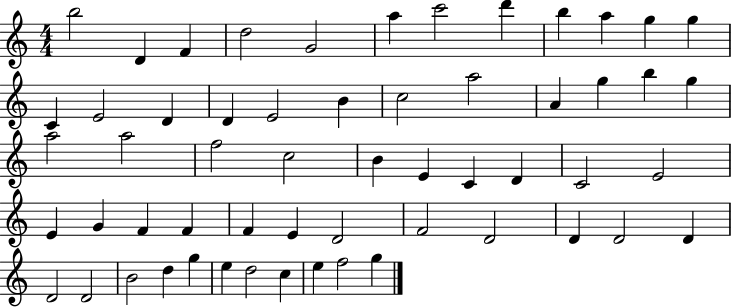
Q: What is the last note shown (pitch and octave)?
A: G5